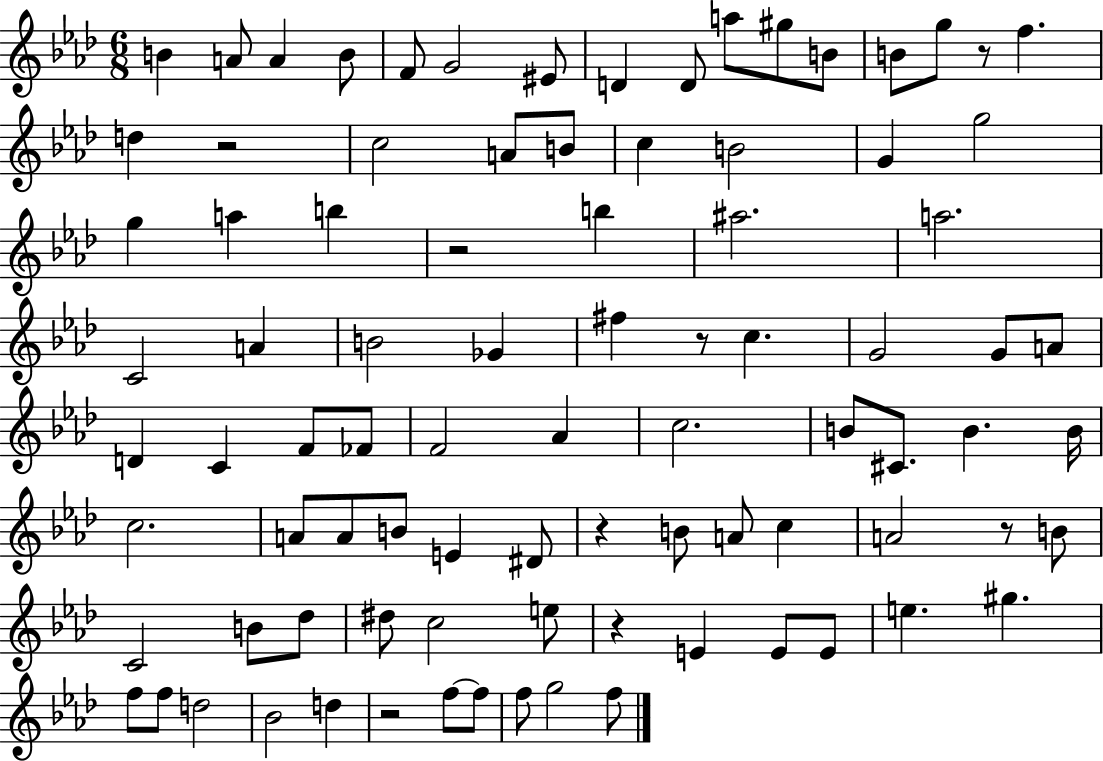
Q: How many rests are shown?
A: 8